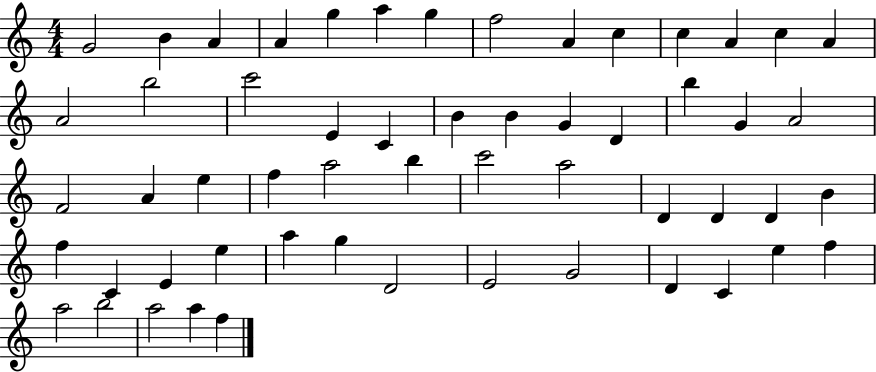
X:1
T:
M:4/4
L:1/8
K:C
G4 B2 A2 | A2 g2 a2 g2 | f4 A2 c2 | c2 A2 c2 A2 |
A4 b4 | c'4 E2 C2 | B2 B2 G2 D2 | b2 G2 A4 |
F4 A2 e2 | f2 a4 b2 | c'4 a4 | D2 D2 D2 B2 |
f2 C2 E2 e2 | a2 g2 D4 | E4 G4 | D2 C2 e2 f2 |
a4 b4 | a4 a2 f2 |]